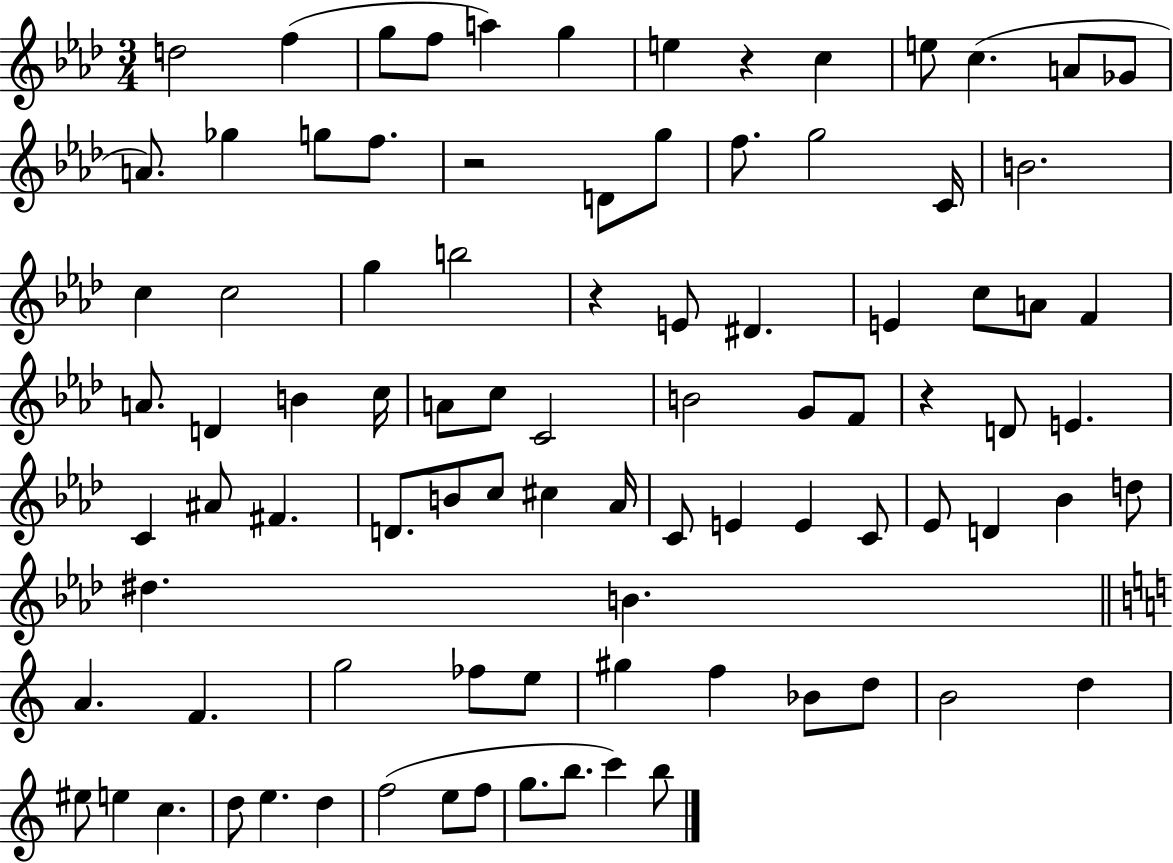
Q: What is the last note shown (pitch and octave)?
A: B5